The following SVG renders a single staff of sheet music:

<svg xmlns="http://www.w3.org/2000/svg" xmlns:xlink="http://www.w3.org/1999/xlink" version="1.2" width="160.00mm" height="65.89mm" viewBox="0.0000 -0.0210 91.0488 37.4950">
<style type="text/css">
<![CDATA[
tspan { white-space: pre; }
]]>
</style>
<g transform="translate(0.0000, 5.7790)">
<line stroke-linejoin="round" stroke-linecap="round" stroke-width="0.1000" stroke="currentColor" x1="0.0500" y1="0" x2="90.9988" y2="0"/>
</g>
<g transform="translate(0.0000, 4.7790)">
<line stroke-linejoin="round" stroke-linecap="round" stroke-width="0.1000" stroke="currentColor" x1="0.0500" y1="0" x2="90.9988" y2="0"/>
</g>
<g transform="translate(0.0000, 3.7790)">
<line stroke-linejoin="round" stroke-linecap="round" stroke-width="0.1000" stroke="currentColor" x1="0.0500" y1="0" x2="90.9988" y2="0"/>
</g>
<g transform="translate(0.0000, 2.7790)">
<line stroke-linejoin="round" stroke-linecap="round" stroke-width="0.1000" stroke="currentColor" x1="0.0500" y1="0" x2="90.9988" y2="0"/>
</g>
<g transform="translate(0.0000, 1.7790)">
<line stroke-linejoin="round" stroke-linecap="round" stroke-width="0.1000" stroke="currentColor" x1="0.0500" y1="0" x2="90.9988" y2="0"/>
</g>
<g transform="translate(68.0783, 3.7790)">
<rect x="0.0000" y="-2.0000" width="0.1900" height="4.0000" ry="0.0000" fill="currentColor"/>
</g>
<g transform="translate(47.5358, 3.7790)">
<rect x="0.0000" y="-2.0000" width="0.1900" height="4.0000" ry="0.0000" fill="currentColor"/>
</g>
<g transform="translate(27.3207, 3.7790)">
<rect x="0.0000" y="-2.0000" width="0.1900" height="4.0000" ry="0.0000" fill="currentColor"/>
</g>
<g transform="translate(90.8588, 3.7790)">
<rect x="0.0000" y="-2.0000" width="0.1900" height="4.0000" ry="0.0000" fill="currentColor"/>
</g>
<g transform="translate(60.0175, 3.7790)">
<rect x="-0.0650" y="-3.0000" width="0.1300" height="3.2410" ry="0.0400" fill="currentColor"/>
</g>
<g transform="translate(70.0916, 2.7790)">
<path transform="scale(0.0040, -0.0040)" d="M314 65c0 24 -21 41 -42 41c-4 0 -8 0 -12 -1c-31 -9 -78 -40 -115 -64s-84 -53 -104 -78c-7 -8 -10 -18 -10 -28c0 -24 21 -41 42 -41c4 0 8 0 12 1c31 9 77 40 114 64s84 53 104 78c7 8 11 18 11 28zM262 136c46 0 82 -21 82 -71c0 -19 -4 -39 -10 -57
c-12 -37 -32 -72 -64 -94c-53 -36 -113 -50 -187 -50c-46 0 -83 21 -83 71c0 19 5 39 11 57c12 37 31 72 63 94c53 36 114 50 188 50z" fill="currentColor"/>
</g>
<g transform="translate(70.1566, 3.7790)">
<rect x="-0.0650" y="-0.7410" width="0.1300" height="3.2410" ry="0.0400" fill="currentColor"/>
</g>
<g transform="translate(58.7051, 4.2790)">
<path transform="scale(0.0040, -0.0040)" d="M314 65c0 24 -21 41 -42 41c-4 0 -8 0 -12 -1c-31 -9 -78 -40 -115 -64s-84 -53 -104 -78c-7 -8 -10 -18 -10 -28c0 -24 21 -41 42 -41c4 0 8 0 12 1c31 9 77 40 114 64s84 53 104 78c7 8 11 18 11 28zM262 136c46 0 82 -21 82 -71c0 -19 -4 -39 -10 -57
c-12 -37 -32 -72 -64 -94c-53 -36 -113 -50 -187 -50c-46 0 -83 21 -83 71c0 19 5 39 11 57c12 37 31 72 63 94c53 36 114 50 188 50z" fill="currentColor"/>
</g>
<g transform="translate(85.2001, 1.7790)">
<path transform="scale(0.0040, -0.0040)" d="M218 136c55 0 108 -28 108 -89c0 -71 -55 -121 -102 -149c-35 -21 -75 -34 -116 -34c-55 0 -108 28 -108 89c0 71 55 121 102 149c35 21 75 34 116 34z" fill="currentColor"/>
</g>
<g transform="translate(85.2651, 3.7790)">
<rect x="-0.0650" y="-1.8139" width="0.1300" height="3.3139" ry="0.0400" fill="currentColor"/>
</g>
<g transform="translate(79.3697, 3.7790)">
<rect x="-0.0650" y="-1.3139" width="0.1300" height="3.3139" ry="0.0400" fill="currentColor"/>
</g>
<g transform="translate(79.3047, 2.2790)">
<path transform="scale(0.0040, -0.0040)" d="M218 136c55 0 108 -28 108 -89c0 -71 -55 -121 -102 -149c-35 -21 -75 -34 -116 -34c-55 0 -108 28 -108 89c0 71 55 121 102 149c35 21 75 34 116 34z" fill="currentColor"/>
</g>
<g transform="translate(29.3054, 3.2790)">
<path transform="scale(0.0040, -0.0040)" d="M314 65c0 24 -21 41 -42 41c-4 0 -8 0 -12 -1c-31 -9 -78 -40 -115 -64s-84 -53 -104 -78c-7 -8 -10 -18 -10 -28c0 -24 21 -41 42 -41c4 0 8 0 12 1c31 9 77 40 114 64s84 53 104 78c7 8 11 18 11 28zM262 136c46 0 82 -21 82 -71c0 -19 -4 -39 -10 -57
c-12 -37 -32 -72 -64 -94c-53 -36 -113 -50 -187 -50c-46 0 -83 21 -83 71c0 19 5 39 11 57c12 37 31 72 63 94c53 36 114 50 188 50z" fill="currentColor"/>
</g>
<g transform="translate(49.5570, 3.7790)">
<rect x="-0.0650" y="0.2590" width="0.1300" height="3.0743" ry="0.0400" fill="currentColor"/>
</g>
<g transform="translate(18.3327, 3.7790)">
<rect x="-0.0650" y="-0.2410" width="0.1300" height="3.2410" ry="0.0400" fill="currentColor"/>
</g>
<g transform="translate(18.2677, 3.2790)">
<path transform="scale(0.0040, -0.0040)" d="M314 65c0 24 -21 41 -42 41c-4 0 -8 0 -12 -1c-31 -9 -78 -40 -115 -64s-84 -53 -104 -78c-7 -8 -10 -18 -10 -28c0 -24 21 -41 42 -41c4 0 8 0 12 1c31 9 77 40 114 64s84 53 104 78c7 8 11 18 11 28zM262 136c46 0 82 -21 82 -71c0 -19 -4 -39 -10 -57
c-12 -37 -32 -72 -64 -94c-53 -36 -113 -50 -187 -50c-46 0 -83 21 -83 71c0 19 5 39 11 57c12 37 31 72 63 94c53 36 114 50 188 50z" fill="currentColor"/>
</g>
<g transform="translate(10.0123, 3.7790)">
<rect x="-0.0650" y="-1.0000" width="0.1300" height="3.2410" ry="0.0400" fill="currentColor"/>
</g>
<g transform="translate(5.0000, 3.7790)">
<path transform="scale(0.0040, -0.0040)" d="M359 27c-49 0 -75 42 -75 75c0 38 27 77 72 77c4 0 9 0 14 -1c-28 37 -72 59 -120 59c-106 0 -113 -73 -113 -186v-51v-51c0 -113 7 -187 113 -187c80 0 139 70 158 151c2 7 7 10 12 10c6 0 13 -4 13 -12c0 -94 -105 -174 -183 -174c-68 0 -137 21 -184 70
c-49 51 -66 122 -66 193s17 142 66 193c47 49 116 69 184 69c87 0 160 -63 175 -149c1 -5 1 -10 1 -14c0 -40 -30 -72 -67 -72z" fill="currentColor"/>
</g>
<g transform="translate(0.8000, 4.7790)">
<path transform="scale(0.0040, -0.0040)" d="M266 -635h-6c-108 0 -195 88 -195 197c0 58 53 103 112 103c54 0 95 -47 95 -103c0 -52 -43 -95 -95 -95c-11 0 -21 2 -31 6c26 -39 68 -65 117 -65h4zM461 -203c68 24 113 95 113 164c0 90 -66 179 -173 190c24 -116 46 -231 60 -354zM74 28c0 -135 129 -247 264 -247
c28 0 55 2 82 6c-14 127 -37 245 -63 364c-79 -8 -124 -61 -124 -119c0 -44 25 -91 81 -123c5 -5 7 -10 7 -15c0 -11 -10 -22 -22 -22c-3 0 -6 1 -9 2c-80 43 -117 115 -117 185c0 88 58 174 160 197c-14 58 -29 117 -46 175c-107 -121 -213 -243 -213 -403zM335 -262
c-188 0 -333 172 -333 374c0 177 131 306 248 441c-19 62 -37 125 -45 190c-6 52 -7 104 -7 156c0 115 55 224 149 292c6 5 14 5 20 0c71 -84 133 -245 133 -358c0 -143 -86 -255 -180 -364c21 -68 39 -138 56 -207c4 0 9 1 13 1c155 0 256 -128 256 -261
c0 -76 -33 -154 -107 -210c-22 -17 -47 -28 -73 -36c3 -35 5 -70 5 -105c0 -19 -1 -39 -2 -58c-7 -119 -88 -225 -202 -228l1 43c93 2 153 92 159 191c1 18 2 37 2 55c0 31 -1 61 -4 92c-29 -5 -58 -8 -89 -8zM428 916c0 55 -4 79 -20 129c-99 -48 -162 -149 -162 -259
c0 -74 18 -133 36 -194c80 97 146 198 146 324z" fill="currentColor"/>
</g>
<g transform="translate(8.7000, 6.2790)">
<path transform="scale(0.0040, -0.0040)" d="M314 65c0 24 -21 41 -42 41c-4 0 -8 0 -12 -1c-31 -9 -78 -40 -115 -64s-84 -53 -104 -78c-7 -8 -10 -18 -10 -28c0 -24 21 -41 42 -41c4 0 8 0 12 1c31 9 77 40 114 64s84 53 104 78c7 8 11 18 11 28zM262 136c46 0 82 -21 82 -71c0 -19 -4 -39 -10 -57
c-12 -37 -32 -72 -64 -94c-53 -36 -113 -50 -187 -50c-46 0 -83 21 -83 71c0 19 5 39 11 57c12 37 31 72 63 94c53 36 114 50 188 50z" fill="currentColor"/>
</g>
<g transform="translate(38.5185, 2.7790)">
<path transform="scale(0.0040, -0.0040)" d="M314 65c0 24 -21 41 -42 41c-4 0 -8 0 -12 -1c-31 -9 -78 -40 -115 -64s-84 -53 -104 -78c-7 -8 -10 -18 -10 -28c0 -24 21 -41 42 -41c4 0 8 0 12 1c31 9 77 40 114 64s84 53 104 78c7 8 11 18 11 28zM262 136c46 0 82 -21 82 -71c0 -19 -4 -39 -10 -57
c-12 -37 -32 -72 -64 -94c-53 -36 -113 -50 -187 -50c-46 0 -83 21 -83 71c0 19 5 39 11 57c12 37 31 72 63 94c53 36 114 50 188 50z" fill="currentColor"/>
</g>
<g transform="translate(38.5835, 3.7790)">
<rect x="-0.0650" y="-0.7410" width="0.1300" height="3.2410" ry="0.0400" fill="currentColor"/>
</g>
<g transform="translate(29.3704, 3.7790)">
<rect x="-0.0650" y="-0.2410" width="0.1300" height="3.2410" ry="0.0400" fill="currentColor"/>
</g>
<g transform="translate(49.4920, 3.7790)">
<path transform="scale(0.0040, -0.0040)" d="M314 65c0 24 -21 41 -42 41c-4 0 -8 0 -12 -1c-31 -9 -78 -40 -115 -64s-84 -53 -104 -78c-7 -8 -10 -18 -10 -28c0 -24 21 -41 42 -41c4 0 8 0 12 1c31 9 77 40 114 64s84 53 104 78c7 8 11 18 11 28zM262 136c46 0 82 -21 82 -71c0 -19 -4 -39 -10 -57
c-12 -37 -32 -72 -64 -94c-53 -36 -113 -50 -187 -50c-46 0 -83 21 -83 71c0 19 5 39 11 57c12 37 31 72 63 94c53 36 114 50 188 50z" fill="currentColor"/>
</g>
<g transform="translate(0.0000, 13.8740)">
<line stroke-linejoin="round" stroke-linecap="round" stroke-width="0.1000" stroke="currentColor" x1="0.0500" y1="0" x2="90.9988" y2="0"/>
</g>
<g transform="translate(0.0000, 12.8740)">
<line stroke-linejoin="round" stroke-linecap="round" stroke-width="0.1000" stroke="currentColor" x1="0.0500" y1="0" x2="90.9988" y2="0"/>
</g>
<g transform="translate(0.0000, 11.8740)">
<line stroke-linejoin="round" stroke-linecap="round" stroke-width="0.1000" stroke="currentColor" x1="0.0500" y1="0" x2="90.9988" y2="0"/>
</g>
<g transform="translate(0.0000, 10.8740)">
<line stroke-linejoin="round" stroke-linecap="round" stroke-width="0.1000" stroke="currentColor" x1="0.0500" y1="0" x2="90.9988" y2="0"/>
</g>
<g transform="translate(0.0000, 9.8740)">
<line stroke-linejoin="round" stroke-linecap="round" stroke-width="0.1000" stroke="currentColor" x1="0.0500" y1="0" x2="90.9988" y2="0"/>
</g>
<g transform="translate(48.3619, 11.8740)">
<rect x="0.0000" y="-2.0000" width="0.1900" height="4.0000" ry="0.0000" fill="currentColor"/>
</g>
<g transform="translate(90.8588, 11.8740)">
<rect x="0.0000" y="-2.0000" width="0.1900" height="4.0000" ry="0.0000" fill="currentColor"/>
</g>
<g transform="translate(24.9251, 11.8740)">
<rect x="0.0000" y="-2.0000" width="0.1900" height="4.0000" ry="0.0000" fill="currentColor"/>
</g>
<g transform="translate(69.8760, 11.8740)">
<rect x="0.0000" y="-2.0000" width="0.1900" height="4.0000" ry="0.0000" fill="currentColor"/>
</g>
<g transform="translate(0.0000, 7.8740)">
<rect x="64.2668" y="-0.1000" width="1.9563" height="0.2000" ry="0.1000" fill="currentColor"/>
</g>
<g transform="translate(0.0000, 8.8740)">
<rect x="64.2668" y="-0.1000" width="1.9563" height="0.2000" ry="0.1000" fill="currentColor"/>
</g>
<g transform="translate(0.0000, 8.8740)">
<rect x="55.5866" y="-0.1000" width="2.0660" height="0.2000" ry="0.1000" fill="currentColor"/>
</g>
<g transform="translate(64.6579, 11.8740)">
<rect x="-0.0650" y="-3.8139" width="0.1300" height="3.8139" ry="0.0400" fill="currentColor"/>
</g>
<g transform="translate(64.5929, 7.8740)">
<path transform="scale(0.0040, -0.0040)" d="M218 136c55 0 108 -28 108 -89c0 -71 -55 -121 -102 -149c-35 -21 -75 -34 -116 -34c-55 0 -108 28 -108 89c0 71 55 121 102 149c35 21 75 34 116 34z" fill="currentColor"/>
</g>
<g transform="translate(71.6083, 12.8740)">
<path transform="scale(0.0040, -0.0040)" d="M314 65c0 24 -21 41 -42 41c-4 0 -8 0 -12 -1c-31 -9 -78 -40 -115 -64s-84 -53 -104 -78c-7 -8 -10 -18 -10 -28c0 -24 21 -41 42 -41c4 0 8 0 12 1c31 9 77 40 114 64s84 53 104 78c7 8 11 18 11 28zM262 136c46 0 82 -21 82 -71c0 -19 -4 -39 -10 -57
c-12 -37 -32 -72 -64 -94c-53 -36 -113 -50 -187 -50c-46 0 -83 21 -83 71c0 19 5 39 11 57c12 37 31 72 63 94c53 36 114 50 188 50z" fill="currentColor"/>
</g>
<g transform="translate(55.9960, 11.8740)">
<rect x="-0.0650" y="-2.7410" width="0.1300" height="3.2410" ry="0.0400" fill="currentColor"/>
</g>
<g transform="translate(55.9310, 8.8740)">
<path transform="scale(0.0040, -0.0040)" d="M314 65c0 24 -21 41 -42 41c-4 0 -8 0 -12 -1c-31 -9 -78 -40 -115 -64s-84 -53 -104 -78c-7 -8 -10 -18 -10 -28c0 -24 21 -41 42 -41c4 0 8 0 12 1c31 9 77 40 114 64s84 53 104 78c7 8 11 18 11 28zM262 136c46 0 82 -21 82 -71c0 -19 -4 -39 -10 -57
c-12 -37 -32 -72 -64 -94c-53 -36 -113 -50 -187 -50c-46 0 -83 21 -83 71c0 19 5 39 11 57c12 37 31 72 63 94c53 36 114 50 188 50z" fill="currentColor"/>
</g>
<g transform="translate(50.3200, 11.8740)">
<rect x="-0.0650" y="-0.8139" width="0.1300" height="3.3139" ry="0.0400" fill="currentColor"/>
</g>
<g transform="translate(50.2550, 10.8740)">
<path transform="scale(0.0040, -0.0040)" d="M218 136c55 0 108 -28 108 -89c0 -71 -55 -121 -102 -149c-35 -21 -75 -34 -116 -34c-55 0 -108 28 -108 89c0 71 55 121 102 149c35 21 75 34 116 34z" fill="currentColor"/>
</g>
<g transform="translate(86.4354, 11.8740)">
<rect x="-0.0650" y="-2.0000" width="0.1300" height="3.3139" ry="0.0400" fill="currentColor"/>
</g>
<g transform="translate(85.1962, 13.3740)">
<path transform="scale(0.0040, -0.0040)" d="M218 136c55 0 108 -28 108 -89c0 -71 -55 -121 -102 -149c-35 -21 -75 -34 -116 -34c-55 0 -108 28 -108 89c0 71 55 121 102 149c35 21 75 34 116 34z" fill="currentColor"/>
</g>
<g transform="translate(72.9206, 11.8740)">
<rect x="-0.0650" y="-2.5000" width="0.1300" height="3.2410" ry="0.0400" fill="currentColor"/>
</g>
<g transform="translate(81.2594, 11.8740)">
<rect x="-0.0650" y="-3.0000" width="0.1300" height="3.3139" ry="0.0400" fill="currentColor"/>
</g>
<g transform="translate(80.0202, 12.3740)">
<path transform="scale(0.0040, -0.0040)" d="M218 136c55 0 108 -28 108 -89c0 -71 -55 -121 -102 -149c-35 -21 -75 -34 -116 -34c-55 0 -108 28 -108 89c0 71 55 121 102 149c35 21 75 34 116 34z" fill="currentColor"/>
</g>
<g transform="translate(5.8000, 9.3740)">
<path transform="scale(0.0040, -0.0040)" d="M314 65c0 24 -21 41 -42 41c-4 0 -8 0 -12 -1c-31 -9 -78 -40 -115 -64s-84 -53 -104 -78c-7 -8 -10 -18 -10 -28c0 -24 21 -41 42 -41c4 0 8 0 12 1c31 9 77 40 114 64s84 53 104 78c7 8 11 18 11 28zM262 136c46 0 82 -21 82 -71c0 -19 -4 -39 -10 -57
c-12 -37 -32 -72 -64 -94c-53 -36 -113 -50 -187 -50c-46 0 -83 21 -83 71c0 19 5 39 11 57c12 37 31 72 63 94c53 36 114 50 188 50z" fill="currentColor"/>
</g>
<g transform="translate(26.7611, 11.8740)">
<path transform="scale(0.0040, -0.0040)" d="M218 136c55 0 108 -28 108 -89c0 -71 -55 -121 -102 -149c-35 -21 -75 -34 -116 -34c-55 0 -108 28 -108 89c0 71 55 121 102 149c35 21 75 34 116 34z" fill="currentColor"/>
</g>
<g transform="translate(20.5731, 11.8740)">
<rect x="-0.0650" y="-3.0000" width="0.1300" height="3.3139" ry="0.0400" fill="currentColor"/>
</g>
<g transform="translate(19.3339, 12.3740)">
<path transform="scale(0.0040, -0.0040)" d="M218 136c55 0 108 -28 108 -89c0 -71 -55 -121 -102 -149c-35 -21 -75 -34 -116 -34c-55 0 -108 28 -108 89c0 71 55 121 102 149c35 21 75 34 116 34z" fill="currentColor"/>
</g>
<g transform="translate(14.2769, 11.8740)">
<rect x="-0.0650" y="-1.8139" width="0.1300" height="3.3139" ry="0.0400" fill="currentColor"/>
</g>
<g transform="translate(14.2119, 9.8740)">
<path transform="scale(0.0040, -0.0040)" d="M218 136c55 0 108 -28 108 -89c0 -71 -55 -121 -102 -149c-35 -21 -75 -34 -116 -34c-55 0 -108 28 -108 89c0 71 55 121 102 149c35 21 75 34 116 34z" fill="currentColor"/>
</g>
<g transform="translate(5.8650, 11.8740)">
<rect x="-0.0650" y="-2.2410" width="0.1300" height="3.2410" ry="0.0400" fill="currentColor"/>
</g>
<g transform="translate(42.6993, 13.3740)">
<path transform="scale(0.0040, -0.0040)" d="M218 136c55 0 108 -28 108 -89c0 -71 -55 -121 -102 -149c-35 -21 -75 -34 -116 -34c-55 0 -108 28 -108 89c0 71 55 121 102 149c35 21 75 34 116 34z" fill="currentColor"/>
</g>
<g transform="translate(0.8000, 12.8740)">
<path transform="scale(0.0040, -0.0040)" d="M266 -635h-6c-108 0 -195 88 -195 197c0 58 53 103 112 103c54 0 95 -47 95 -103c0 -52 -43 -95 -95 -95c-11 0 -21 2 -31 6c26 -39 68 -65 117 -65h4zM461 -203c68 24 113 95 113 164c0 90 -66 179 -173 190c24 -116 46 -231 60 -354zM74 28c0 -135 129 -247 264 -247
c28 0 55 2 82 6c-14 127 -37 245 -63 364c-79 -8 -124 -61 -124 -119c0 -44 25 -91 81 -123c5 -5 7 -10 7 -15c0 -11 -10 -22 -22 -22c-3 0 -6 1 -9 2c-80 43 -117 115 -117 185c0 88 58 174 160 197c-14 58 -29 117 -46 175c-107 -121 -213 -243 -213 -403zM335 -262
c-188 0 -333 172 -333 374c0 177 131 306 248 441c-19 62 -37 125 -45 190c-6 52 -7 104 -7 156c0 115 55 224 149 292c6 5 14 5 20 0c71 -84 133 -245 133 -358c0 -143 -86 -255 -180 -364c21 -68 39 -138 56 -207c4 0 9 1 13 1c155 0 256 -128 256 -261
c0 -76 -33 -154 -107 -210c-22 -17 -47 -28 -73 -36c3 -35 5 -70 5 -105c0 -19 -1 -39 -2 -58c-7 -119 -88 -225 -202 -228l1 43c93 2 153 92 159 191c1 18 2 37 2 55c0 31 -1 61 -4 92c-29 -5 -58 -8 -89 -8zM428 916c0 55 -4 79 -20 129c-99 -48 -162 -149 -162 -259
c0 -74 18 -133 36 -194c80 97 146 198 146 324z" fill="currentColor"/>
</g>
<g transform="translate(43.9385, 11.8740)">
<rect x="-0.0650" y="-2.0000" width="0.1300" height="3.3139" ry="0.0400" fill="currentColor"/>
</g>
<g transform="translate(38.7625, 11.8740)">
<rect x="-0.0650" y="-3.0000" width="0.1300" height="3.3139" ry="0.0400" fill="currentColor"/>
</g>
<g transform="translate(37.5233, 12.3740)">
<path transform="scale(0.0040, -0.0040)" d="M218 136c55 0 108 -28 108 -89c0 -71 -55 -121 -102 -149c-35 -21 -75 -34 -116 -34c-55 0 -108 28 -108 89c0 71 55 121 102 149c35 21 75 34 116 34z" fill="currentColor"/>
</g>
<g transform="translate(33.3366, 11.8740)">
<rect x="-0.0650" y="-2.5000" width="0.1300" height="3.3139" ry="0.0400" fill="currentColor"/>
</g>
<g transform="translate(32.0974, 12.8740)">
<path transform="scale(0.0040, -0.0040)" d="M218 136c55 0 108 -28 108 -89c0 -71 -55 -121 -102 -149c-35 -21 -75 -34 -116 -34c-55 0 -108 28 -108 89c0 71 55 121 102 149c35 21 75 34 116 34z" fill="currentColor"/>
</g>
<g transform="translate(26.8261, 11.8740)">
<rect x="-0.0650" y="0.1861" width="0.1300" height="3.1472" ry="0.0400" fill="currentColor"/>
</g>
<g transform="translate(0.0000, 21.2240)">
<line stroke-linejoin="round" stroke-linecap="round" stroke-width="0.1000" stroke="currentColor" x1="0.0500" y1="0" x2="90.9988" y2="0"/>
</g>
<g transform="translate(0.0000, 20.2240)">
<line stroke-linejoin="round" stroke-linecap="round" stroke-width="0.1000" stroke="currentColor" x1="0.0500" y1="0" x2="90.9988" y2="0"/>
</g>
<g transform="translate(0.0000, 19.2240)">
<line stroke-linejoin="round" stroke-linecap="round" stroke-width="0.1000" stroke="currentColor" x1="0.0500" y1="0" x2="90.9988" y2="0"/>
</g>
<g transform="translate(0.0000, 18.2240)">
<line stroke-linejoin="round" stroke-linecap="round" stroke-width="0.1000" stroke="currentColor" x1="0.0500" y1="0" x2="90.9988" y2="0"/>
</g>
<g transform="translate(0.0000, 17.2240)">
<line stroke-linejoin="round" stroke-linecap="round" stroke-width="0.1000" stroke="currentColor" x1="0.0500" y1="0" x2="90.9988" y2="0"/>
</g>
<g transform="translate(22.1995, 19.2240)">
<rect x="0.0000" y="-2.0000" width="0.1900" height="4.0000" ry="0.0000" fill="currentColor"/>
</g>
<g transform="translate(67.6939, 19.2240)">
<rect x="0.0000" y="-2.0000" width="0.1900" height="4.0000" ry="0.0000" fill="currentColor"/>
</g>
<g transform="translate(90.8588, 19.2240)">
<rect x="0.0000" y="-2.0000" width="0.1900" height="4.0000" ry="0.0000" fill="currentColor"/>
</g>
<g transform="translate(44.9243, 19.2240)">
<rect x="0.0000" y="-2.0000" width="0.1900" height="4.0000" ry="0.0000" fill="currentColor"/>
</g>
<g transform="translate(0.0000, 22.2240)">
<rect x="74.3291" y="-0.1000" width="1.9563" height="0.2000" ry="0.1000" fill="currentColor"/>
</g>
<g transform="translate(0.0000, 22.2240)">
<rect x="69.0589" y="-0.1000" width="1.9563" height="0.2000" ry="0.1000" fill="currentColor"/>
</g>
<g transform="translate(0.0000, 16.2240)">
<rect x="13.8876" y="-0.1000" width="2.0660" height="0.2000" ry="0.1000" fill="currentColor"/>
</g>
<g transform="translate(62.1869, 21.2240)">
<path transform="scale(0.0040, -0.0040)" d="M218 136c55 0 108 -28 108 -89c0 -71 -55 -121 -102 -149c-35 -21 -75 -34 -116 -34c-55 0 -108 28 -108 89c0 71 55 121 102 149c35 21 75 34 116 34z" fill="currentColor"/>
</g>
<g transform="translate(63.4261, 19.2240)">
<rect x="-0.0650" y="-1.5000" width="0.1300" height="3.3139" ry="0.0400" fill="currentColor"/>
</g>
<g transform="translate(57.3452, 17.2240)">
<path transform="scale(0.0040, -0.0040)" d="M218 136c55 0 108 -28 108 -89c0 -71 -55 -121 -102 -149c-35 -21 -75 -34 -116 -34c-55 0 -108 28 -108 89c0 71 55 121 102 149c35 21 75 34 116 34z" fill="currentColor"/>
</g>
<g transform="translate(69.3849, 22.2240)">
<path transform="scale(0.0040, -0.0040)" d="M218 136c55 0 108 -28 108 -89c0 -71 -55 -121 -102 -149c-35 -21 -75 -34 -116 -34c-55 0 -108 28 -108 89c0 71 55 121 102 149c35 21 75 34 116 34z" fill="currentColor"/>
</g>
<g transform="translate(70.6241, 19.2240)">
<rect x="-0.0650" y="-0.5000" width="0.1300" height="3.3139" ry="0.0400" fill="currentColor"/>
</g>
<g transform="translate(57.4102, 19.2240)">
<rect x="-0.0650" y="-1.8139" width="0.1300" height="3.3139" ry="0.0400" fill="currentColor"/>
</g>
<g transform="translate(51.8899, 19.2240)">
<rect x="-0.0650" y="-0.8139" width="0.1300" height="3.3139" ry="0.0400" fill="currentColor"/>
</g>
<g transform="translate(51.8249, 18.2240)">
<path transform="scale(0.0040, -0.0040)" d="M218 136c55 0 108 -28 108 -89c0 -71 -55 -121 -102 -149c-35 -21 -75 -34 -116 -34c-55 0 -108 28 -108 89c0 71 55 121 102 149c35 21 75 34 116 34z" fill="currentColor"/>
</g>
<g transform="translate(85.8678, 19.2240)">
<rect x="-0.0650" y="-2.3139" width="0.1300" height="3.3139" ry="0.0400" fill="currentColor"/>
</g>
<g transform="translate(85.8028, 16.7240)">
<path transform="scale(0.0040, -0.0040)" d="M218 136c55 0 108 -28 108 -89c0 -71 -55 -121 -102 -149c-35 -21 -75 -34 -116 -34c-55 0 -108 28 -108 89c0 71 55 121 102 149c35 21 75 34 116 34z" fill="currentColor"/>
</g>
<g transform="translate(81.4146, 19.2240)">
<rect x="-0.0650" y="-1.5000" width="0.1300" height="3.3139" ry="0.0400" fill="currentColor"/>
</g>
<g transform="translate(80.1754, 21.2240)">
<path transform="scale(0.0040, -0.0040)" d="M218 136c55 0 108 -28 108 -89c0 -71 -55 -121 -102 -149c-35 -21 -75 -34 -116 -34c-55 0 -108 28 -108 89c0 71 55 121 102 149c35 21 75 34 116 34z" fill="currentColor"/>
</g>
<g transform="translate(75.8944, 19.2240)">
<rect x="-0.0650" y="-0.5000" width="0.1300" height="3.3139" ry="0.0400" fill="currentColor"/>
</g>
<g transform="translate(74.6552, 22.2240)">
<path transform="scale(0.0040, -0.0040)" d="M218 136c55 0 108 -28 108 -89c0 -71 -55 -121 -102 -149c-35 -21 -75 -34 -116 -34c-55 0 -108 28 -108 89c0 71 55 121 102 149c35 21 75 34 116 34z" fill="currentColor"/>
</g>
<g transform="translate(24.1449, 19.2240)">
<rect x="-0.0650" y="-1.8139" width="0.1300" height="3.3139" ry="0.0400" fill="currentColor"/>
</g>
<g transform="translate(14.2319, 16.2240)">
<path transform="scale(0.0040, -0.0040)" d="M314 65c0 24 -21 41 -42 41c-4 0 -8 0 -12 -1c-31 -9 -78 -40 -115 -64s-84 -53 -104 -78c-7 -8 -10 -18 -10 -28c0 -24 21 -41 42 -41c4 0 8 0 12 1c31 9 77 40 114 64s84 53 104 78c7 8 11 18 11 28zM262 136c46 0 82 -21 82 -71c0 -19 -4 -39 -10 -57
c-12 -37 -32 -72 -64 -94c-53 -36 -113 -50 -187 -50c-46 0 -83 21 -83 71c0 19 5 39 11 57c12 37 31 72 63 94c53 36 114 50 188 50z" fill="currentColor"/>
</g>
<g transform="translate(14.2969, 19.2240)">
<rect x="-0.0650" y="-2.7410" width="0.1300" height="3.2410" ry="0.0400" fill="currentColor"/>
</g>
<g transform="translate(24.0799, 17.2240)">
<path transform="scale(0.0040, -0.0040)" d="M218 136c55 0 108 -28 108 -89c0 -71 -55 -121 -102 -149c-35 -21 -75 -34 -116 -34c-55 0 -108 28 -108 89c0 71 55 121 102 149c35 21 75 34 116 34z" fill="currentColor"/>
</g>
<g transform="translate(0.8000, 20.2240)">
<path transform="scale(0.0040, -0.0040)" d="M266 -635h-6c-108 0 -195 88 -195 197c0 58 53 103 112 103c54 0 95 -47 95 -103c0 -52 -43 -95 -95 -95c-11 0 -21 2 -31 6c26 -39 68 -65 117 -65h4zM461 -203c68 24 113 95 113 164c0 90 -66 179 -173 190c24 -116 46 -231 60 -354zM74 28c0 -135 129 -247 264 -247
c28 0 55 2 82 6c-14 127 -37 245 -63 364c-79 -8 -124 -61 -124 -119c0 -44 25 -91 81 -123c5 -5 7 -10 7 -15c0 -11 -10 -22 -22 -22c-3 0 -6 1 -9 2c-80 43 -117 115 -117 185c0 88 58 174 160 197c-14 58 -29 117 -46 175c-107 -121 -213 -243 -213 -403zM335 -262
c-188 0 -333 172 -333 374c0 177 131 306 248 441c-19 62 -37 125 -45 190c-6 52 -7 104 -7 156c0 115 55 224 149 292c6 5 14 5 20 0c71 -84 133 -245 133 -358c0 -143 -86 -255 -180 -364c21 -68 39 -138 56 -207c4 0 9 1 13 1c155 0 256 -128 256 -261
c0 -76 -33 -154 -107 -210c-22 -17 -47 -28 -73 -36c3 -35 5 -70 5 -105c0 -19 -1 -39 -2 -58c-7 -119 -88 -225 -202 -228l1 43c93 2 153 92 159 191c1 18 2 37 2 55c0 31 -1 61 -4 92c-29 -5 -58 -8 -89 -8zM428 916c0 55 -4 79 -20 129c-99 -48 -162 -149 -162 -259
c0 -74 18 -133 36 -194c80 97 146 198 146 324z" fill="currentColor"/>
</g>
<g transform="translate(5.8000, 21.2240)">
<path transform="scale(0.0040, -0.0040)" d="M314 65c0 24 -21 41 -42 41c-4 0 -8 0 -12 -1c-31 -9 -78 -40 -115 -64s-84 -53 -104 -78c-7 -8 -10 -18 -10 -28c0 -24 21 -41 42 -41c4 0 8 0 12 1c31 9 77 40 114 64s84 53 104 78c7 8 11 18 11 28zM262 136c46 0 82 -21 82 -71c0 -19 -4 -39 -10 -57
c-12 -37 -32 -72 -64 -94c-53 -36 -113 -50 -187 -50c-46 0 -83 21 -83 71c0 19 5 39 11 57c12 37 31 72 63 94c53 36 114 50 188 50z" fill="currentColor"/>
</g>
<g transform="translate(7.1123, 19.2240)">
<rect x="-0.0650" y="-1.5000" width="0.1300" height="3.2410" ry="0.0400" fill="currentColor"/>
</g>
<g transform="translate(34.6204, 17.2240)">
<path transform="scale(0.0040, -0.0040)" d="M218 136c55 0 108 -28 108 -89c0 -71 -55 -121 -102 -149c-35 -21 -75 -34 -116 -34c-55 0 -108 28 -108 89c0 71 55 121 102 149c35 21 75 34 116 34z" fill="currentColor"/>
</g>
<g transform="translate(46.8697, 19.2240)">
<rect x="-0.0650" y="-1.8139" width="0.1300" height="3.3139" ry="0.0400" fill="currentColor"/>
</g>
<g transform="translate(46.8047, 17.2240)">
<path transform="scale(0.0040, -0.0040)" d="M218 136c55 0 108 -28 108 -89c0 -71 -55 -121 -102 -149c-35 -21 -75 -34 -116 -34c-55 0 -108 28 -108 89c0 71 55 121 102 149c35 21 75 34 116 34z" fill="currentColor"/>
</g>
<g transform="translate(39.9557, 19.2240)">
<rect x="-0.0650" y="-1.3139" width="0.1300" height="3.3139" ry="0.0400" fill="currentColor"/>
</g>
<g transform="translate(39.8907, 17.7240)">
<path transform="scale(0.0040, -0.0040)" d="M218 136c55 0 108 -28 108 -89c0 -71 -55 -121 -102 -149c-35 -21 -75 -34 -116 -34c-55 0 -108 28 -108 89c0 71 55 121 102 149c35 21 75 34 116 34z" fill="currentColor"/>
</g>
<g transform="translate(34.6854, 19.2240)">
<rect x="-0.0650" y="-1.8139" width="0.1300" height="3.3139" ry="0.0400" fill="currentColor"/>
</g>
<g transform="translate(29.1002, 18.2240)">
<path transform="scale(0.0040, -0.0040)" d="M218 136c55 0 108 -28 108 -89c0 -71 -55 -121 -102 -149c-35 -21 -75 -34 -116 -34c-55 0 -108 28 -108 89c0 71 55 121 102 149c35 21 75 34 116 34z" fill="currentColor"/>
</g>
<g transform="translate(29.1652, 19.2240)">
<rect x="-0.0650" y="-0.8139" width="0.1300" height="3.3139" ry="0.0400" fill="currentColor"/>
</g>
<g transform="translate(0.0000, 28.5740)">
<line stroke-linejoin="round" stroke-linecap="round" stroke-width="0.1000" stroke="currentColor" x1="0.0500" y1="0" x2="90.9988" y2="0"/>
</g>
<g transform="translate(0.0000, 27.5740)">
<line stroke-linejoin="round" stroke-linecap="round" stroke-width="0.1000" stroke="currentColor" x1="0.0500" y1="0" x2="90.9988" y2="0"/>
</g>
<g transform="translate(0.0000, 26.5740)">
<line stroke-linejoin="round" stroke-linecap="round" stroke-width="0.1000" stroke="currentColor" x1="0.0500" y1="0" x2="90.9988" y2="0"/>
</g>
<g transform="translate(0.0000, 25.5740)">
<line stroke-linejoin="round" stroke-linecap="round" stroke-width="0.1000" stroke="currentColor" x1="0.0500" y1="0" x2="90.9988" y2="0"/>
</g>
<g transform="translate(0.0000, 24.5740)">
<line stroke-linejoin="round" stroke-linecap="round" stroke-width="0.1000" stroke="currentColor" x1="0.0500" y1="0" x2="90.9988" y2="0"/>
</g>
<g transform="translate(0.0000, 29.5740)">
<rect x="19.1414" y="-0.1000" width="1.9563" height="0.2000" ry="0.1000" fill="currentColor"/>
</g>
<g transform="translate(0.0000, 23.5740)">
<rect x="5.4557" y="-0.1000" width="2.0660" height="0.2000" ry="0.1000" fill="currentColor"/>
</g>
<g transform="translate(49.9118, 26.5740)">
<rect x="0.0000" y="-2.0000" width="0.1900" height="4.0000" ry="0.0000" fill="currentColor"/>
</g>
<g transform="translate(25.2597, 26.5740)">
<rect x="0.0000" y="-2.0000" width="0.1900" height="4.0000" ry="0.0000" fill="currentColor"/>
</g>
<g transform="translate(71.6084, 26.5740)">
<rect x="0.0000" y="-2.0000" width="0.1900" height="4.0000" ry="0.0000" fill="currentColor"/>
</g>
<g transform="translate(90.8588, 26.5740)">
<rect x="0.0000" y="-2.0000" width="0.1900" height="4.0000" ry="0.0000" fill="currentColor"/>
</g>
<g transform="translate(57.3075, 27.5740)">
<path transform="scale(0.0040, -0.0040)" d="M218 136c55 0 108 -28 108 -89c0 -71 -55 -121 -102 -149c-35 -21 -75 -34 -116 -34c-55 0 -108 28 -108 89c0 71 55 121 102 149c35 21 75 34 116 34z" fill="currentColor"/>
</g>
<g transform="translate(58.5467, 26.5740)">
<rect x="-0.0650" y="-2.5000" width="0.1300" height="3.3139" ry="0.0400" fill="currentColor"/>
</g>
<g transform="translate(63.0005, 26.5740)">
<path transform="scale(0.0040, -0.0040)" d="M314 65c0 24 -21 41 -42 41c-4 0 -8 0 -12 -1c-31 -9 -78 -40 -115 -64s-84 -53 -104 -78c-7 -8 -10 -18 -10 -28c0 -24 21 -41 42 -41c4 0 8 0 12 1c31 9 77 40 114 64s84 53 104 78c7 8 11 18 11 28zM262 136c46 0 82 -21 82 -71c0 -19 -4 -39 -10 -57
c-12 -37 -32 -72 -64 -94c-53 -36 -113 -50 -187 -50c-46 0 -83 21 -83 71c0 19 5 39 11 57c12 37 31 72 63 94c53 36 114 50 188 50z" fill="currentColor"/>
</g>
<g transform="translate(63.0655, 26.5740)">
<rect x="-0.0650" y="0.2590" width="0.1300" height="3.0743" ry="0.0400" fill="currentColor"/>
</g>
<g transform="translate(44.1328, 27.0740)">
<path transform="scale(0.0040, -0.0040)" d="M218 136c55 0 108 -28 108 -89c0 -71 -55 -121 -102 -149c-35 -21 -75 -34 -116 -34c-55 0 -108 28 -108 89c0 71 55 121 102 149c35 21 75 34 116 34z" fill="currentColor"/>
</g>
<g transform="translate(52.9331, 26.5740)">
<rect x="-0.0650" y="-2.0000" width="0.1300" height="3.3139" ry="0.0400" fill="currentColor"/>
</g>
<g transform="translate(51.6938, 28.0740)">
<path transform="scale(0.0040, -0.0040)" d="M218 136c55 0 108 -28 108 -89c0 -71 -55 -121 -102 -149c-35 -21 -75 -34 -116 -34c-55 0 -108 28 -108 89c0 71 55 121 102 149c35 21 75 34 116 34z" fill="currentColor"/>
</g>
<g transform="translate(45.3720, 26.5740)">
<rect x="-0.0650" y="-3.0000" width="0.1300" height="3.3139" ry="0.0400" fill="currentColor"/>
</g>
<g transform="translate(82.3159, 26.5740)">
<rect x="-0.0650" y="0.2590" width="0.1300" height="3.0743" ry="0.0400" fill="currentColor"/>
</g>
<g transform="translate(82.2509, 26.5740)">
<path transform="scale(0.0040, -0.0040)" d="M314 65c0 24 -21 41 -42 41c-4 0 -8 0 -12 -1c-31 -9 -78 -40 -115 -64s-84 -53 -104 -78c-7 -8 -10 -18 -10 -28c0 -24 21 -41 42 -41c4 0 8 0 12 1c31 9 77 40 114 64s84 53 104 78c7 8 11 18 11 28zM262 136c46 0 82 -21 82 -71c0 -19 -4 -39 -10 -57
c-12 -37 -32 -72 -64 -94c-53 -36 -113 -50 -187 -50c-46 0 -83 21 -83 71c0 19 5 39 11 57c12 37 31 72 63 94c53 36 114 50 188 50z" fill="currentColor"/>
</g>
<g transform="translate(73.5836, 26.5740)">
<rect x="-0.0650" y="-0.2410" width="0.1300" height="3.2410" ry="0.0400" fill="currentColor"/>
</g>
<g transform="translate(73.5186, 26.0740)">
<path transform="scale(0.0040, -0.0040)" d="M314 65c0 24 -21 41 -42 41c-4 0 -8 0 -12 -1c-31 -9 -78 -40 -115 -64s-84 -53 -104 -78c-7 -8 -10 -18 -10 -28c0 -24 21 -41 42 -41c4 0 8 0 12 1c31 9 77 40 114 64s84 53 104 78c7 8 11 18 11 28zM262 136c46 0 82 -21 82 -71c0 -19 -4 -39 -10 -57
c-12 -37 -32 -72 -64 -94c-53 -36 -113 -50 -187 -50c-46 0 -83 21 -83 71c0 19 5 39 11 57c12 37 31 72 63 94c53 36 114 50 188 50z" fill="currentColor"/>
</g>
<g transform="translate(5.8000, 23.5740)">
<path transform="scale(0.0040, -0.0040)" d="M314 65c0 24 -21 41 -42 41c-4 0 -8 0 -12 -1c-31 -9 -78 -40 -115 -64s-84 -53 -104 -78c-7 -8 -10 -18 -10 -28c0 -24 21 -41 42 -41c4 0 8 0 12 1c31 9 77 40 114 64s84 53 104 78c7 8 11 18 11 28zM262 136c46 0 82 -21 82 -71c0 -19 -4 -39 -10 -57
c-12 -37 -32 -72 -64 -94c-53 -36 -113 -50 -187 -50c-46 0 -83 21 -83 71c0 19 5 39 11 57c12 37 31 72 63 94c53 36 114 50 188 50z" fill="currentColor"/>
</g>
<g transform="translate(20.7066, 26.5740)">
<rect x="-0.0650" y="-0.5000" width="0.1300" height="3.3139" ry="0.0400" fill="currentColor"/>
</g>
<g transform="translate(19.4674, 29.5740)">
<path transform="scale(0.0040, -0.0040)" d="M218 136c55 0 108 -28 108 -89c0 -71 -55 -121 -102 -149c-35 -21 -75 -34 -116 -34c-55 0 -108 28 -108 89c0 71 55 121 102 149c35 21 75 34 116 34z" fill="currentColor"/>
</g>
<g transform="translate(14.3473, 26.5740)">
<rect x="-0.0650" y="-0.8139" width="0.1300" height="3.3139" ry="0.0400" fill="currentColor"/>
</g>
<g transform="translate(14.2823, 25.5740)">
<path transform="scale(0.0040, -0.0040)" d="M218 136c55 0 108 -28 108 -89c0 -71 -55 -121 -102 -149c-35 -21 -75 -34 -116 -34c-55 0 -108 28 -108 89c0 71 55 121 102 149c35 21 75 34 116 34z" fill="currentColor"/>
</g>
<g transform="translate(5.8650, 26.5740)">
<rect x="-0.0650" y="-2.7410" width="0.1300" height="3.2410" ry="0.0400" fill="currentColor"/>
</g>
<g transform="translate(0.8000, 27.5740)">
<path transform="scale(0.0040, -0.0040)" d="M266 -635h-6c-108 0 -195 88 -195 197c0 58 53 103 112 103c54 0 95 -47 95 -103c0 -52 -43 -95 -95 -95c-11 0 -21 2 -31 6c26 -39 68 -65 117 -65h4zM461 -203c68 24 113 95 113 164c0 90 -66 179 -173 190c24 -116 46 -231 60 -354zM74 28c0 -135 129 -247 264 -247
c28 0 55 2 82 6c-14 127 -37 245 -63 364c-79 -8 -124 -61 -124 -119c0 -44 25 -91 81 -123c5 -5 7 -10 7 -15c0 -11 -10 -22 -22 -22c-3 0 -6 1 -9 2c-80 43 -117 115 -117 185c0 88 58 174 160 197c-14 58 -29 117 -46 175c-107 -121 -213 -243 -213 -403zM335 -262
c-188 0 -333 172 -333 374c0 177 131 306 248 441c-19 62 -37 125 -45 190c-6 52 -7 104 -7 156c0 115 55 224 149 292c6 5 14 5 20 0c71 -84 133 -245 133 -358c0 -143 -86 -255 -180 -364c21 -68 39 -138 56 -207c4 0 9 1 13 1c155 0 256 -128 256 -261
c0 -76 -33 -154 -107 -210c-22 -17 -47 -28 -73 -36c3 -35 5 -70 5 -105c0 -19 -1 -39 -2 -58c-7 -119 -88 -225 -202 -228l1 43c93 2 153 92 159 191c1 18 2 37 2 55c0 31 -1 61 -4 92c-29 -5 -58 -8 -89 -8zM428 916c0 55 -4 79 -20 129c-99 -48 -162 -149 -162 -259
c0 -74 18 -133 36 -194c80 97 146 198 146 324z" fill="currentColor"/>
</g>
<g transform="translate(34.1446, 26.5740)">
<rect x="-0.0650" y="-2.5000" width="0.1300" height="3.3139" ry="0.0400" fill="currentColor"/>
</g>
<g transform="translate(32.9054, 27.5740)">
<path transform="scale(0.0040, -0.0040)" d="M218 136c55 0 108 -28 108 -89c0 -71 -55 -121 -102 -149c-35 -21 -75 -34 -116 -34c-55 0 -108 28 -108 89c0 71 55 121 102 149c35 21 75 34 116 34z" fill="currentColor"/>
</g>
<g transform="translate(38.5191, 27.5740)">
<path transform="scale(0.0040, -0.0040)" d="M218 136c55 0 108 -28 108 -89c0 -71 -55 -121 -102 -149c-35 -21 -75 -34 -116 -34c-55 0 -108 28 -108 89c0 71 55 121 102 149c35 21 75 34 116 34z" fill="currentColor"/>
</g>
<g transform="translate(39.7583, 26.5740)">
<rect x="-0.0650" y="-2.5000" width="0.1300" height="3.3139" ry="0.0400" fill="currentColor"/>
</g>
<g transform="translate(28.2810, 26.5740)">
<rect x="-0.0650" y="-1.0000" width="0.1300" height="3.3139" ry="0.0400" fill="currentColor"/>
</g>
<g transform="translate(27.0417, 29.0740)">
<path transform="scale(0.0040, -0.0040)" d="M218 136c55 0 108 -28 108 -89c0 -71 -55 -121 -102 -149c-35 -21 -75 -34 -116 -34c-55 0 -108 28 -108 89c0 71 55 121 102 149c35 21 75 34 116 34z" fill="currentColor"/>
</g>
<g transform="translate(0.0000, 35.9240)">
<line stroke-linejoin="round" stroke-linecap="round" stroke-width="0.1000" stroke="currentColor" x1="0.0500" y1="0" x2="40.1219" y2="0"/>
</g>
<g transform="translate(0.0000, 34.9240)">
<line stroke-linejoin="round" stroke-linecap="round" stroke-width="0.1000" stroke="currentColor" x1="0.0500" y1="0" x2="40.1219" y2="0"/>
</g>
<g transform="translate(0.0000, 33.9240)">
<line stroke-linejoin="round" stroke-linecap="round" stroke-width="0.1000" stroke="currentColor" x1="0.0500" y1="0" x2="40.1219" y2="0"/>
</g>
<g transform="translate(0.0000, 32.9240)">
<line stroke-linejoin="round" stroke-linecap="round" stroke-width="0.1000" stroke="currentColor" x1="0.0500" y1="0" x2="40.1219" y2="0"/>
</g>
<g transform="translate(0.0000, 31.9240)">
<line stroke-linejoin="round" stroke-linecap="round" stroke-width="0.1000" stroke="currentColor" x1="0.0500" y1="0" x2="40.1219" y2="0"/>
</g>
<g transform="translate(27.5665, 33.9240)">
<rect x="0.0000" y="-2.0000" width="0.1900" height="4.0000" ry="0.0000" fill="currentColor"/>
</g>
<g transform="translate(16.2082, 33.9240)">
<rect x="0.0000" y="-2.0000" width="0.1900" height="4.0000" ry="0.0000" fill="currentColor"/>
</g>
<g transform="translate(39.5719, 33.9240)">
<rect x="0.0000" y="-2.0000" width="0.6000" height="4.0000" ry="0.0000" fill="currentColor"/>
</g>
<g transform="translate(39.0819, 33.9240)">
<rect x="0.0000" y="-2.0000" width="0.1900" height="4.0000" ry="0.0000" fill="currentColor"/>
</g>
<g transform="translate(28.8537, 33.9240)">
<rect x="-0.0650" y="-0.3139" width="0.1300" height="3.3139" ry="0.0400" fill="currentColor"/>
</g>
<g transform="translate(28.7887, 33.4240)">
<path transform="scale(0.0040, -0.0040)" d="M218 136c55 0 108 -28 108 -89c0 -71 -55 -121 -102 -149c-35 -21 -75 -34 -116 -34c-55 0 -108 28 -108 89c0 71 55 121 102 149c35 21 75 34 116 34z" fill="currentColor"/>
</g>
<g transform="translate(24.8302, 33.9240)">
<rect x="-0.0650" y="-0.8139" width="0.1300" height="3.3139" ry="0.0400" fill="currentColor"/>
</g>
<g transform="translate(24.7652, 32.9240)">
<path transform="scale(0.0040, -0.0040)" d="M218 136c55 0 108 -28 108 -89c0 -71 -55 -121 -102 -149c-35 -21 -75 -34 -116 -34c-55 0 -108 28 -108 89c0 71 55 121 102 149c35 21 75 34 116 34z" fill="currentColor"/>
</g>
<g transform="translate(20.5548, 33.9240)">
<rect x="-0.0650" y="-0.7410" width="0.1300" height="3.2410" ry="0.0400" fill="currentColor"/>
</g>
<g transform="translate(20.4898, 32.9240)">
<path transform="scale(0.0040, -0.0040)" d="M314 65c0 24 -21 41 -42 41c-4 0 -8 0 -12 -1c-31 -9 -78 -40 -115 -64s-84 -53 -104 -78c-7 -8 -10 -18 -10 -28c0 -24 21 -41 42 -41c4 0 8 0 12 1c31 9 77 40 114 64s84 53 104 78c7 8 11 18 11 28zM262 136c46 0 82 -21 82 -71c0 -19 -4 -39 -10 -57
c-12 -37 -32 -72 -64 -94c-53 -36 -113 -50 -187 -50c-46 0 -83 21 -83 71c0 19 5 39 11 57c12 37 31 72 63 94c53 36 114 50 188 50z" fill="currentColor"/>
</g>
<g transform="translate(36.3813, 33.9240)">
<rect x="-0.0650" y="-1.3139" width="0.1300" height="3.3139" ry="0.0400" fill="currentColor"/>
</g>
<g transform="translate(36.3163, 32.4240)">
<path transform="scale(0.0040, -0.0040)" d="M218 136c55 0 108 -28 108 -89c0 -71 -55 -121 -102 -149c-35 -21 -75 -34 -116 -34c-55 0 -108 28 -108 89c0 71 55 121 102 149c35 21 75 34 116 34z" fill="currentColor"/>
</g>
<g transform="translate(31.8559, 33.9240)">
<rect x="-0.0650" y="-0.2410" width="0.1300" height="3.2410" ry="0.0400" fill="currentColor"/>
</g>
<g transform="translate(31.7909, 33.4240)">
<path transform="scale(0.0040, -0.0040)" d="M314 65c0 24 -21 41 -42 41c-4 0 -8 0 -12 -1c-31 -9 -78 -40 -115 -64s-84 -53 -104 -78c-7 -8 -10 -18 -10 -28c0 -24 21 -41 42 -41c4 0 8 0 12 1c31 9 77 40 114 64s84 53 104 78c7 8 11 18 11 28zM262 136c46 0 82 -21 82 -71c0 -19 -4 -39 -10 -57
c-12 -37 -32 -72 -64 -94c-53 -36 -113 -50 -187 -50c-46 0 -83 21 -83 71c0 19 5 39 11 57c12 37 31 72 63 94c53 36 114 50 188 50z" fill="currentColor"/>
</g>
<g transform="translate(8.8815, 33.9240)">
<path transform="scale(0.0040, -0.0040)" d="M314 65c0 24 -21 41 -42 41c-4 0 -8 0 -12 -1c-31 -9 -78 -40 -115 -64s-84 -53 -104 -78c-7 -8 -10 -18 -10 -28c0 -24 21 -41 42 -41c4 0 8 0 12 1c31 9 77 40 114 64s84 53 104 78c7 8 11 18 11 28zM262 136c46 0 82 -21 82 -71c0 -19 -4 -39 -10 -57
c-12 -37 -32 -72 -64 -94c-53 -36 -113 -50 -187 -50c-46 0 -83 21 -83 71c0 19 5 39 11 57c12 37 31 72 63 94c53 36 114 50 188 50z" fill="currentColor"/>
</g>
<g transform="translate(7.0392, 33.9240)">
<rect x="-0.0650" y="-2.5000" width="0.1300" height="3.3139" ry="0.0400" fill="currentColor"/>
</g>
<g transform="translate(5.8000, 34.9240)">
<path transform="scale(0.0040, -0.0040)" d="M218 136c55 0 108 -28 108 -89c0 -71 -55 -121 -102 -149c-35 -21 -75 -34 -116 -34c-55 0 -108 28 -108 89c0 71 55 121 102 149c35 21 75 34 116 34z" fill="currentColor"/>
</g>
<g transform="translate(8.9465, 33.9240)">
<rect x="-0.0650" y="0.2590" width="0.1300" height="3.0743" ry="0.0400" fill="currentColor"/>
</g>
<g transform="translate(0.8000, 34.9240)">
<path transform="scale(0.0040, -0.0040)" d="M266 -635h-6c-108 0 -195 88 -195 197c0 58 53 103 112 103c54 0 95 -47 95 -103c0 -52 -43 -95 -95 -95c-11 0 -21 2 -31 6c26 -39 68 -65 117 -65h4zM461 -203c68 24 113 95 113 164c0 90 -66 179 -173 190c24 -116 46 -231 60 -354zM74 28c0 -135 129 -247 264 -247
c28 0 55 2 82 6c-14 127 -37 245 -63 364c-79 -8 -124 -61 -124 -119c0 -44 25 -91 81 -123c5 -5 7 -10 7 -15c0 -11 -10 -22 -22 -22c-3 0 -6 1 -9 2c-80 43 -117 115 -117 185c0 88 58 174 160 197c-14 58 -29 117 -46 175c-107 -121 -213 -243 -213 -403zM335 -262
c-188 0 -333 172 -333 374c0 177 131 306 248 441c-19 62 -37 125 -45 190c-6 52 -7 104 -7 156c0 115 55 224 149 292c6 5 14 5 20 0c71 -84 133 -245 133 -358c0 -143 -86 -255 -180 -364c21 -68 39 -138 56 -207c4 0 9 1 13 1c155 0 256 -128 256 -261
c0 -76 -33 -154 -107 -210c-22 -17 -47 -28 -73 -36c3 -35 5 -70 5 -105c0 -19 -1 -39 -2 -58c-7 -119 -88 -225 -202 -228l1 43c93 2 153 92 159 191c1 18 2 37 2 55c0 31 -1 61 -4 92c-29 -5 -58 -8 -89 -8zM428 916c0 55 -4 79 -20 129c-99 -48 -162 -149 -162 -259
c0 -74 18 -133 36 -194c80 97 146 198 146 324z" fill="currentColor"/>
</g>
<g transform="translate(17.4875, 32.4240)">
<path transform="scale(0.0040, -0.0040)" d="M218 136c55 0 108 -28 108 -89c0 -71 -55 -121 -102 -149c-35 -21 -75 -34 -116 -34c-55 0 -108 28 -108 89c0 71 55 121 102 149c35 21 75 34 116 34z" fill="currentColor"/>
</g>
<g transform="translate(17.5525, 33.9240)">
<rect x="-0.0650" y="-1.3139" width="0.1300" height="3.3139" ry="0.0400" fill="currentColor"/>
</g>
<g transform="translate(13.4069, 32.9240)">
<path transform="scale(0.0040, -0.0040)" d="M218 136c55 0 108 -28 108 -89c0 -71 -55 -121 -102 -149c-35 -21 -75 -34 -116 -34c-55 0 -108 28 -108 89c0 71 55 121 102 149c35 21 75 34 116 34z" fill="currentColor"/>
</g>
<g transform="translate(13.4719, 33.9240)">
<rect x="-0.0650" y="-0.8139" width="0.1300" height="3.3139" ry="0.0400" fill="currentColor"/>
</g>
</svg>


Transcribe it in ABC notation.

X:1
T:
M:C
L:1/8
K:C
D4 c4 | c4 d4 | B4 A4 | d4 e2 f2 |
g4 f2 A2 | B2 G2 A2 F2 | d2 a4 c'2 | G4 A2 F2 |
E4 a4 | f2 d2 f2 e2 | f2 d2 f2 E2 | C2 C2 E2 g2 |
a4 d2 C2 | D2 G2 G2 A2 | F2 G2 B4 | c4 B4 |
G2 B4 d2 | e2 d4 d2 | c2 c4 e2 |]